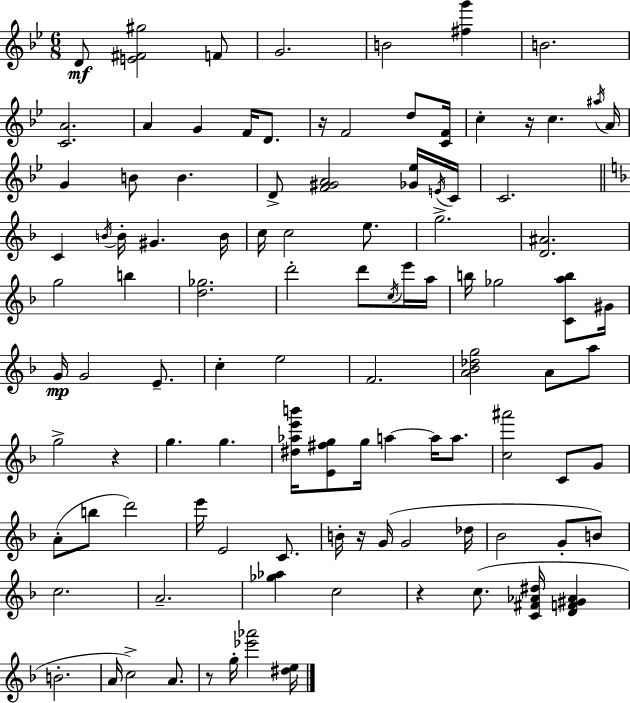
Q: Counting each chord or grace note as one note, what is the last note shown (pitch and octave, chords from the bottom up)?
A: [D#5,E5]